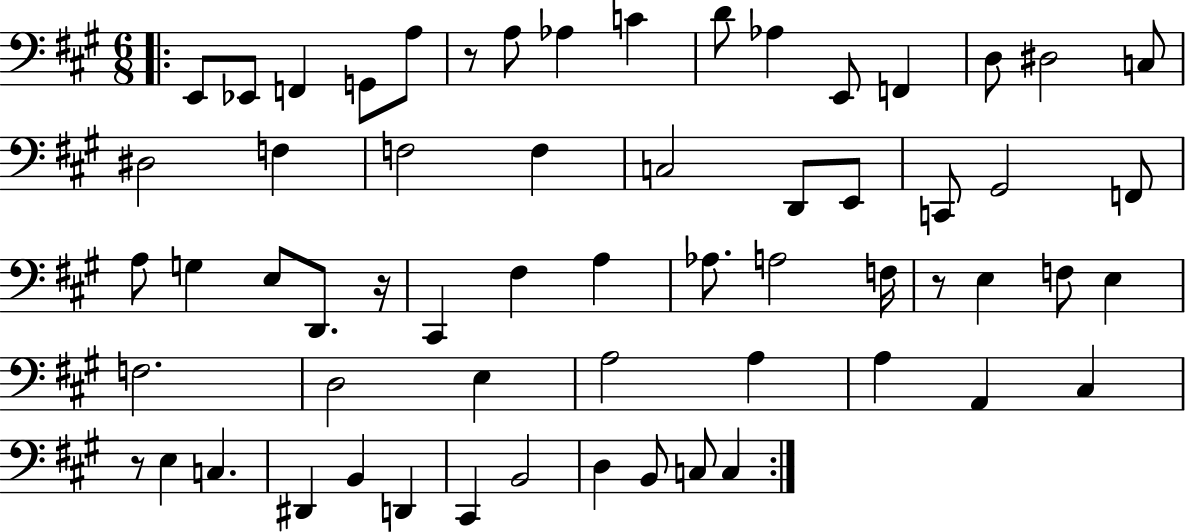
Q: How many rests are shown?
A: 4